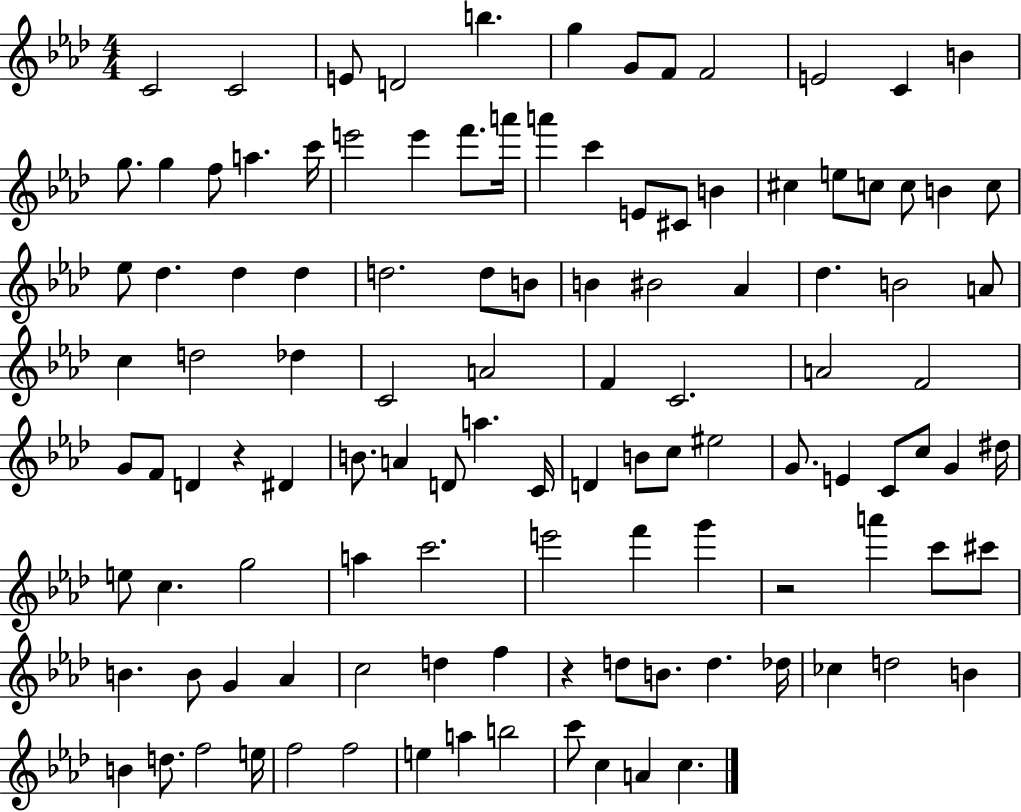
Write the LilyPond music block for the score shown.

{
  \clef treble
  \numericTimeSignature
  \time 4/4
  \key aes \major
  c'2 c'2 | e'8 d'2 b''4. | g''4 g'8 f'8 f'2 | e'2 c'4 b'4 | \break g''8. g''4 f''8 a''4. c'''16 | e'''2 e'''4 f'''8. a'''16 | a'''4 c'''4 e'8 cis'8 b'4 | cis''4 e''8 c''8 c''8 b'4 c''8 | \break ees''8 des''4. des''4 des''4 | d''2. d''8 b'8 | b'4 bis'2 aes'4 | des''4. b'2 a'8 | \break c''4 d''2 des''4 | c'2 a'2 | f'4 c'2. | a'2 f'2 | \break g'8 f'8 d'4 r4 dis'4 | b'8. a'4 d'8 a''4. c'16 | d'4 b'8 c''8 eis''2 | g'8. e'4 c'8 c''8 g'4 dis''16 | \break e''8 c''4. g''2 | a''4 c'''2. | e'''2 f'''4 g'''4 | r2 a'''4 c'''8 cis'''8 | \break b'4. b'8 g'4 aes'4 | c''2 d''4 f''4 | r4 d''8 b'8. d''4. des''16 | ces''4 d''2 b'4 | \break b'4 d''8. f''2 e''16 | f''2 f''2 | e''4 a''4 b''2 | c'''8 c''4 a'4 c''4. | \break \bar "|."
}